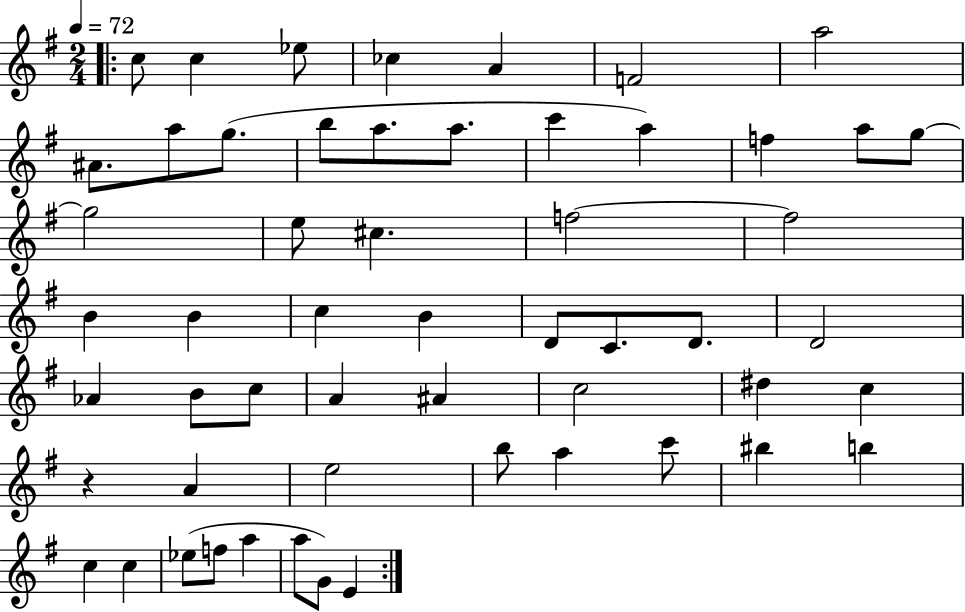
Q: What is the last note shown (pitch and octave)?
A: E4